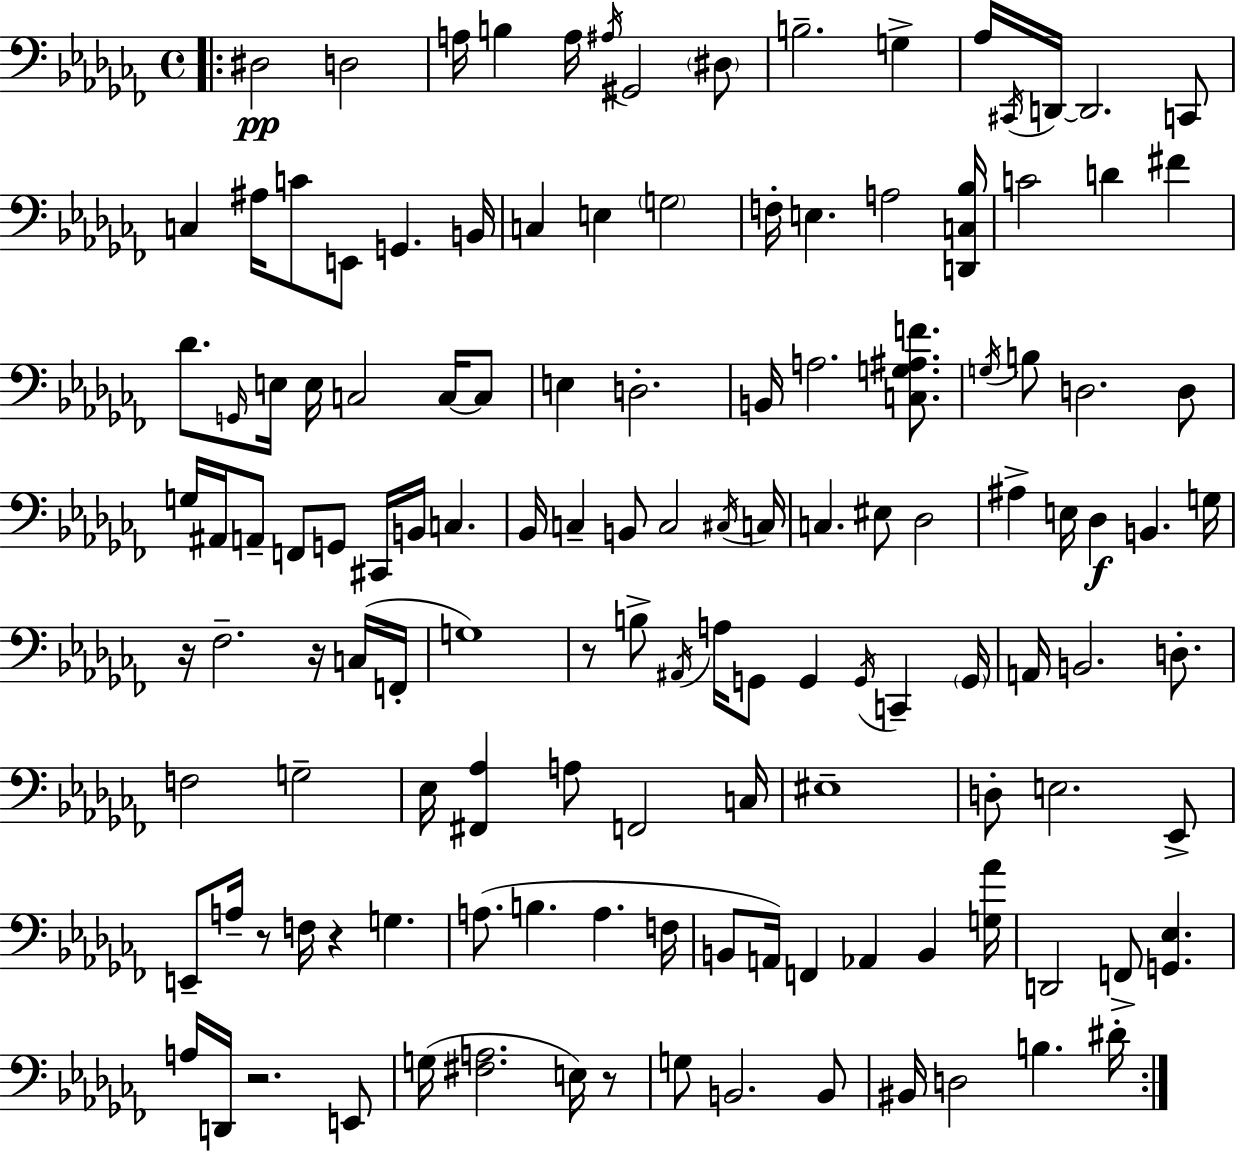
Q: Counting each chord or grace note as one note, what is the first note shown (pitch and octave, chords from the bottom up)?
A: D#3